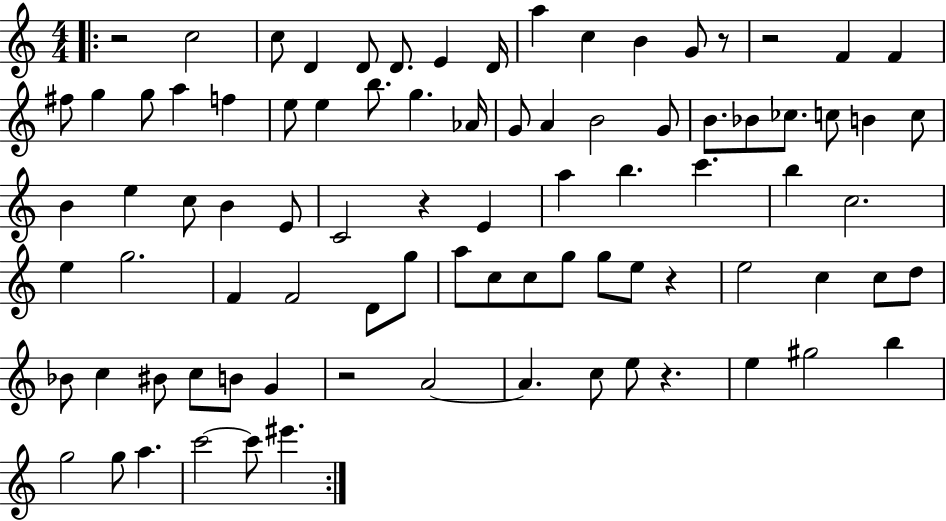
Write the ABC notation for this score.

X:1
T:
M:4/4
L:1/8
K:C
|: z4 c4 | c D2 D D3/2 E2 D/2 | a2 c2 B2 G z | z4 F2 F2 |
^f g2 g a2 =f2 | e e2 b3/2 g3 _A/2 | G A2 B4 G | B3/2 _B _c3/2 =c =B2 =c |
B2 e2 c B2 E | C4 z2 E2 | a2 b3 c'3 | b2 c6 |
e2 g6 | F2 F4 D g | a c c g g e z2 | e4 c2 c d |
_B c2 ^B c =B G2 | z4 A4- | A3 c e z3 | e2 ^g4 b2 |
g4 g a3 | c'4- c' ^e'3 :|